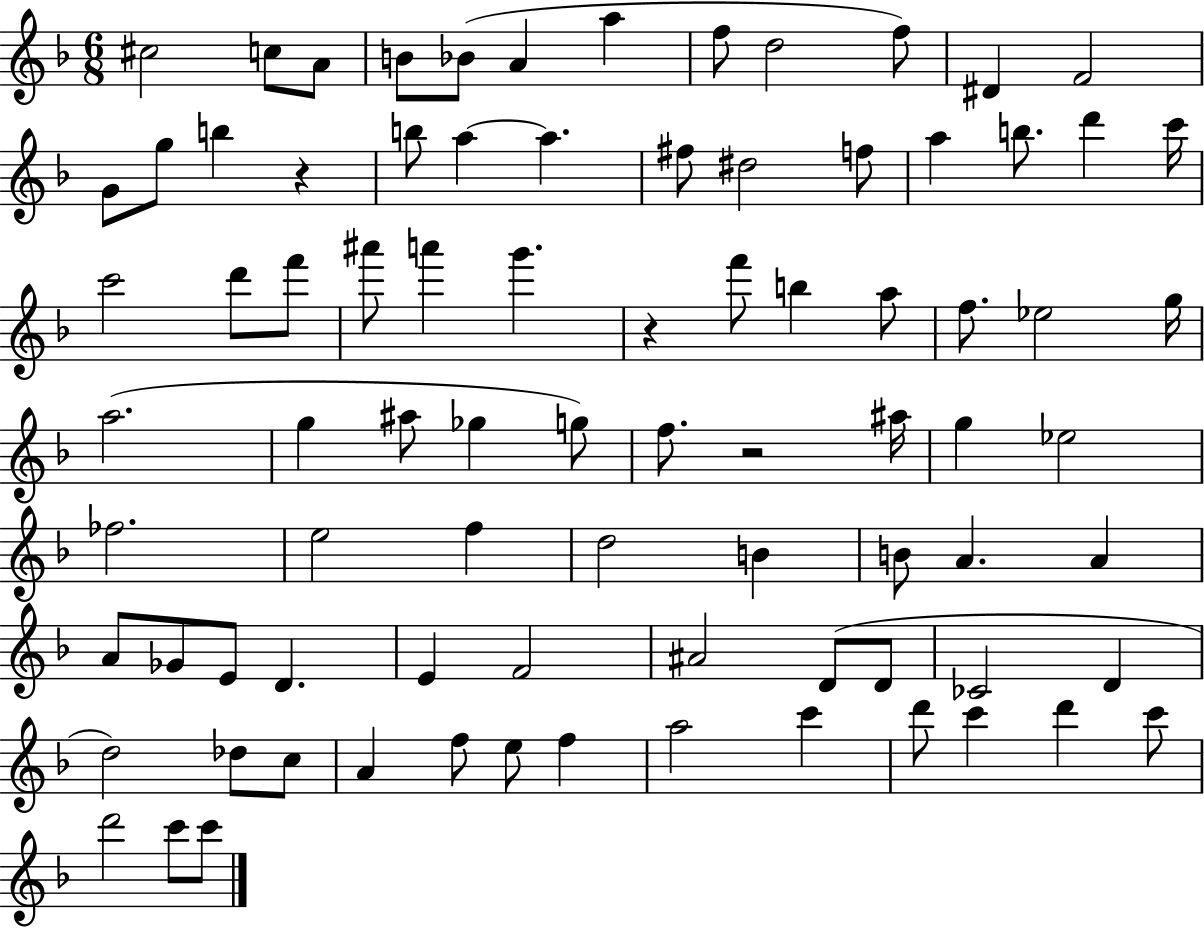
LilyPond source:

{
  \clef treble
  \numericTimeSignature
  \time 6/8
  \key f \major
  cis''2 c''8 a'8 | b'8 bes'8( a'4 a''4 | f''8 d''2 f''8) | dis'4 f'2 | \break g'8 g''8 b''4 r4 | b''8 a''4~ a''4. | fis''8 dis''2 f''8 | a''4 b''8. d'''4 c'''16 | \break c'''2 d'''8 f'''8 | ais'''8 a'''4 g'''4. | r4 f'''8 b''4 a''8 | f''8. ees''2 g''16 | \break a''2.( | g''4 ais''8 ges''4 g''8) | f''8. r2 ais''16 | g''4 ees''2 | \break fes''2. | e''2 f''4 | d''2 b'4 | b'8 a'4. a'4 | \break a'8 ges'8 e'8 d'4. | e'4 f'2 | ais'2 d'8( d'8 | ces'2 d'4 | \break d''2) des''8 c''8 | a'4 f''8 e''8 f''4 | a''2 c'''4 | d'''8 c'''4 d'''4 c'''8 | \break d'''2 c'''8 c'''8 | \bar "|."
}